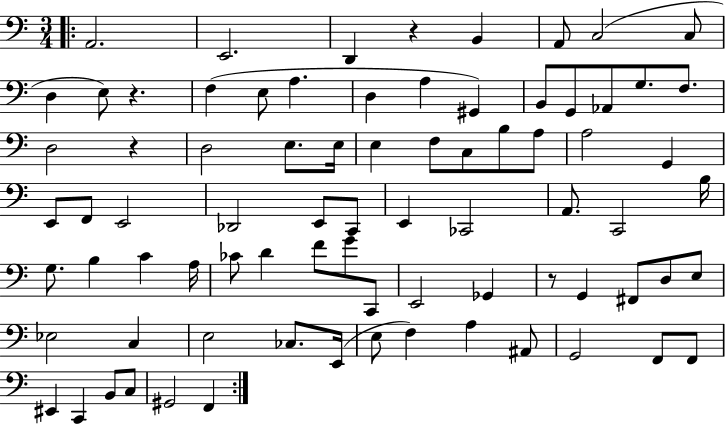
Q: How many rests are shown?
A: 4